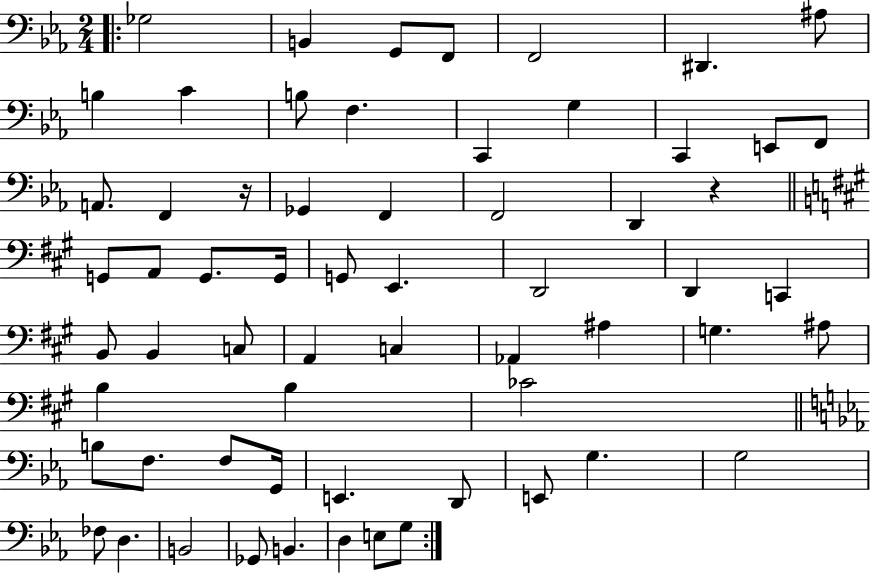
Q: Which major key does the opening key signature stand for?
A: Eb major